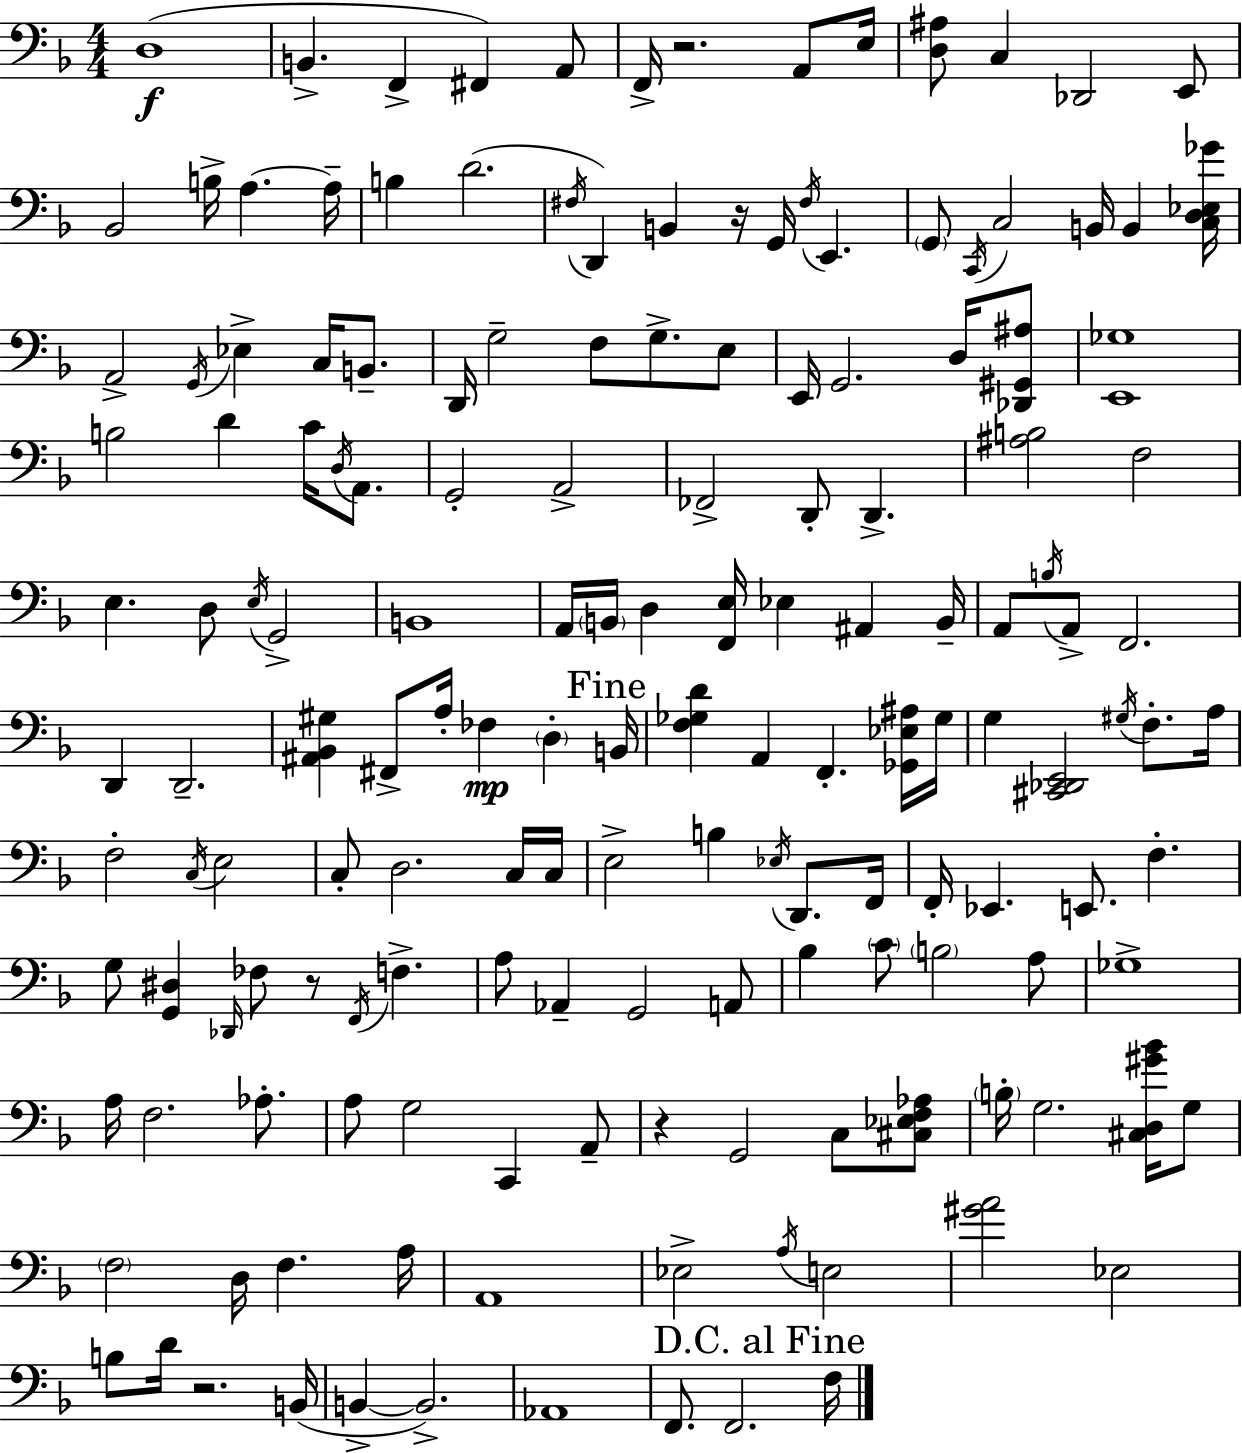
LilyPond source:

{
  \clef bass
  \numericTimeSignature
  \time 4/4
  \key d \minor
  d1(\f | b,4.-> f,4-> fis,4) a,8 | f,16-> r2. a,8 e16 | <d ais>8 c4 des,2 e,8 | \break bes,2 b16-> a4.~ a16-- | b4 d'2.( | \acciaccatura { fis16 } d,4) b,4 r16 g,16 \acciaccatura { fis16 } e,4. | \parenthesize g,8 \acciaccatura { c,16 } c2 b,16 b,4 <c d ees ges'>16 | \break a,2-> \acciaccatura { g,16 } ees4-> c16 b,8.-- | d,16 g2-- f8 g8.-> e8 | e,16 g,2. d16 <des, gis, ais>8 | <e, ges>1 | \break b2 d'4 c'16 \acciaccatura { d16 } a,8. | g,2-. a,2-> | fes,2-> d,8-. d,4.-> | <ais b>2 f2 | \break e4. d8 \acciaccatura { e16 } g,2-> | b,1 | a,16 \parenthesize b,16 d4 <f, e>16 ees4 ais,4 b,16-- | a,8 \acciaccatura { b16 } a,8-> f,2. | \break d,4 d,2.-- | <ais, bes, gis>4 fis,8-> a16-. fes4\mp \parenthesize d4-. b,16 | \once \override Score.RehearsalMark.break-visibility = #begin-of-line-invisible \once \override Score.RehearsalMark.self-alignment-X = #RIGHT \mark "Fine" <f ges d'>4 a,4 f,4.-. <ges, ees ais>16 ges16 | g4 <cis, des, e,>2 \acciaccatura { gis16 } f8.-. a16 | \break f2-. \acciaccatura { c16 } e2 | c8-. d2. c16 c16 | e2-> b4 \acciaccatura { ees16 } d,8. f,16 | f,16-. ees,4. e,8. f4.-. | \break g8 <g, dis>4 \grace { des,16 } fes8 r8 \acciaccatura { f,16 } f4.-> | a8 aes,4-- g,2 a,8 | bes4 \parenthesize c'8 \parenthesize b2 a8 | ges1-> | \break a16 f2. aes8.-. | a8 g2 c,4 a,8-- | r4 g,2 c8 <cis ees f aes>8 | \parenthesize b16-. g2. <cis d gis' bes'>16 g8 | \break \parenthesize f2 d16 f4. a16 | a,1 | ees2-> \acciaccatura { a16 } e2 | <gis' a'>2 ees2 | \break b8 d'16 r2. b,16( | b,4->~ b,2.->) | aes,1 | f,8. f,2. f16 | \break \once \override Score.RehearsalMark.break-visibility = #begin-of-line-invisible \once \override Score.RehearsalMark.self-alignment-X = #RIGHT \mark "D.C. al Fine" \bar "|."
}